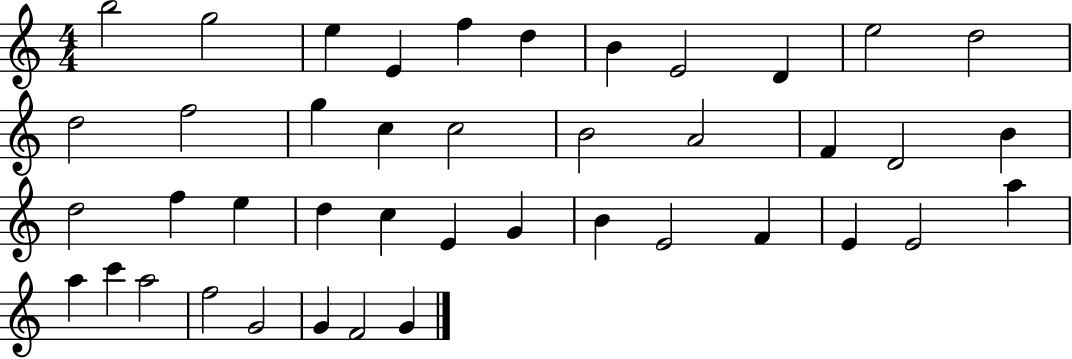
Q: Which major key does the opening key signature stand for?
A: C major